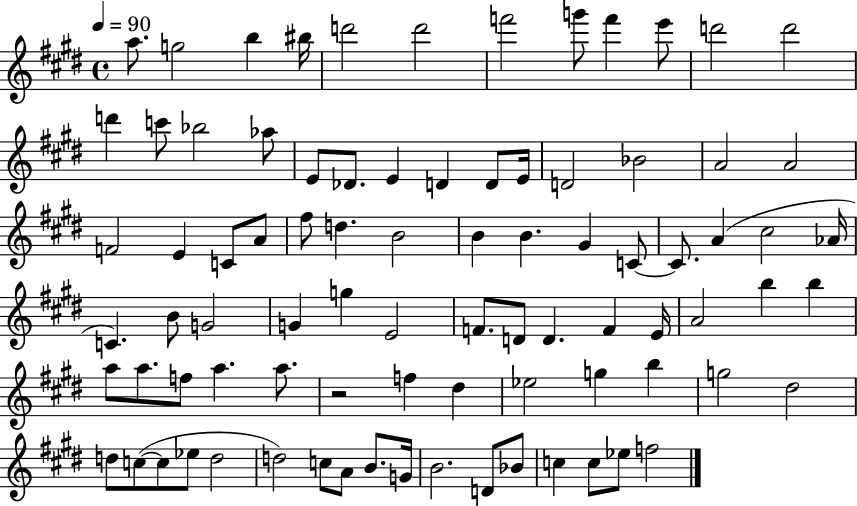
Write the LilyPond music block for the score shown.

{
  \clef treble
  \time 4/4
  \defaultTimeSignature
  \key e \major
  \tempo 4 = 90
  a''8. g''2 b''4 bis''16 | d'''2 d'''2 | f'''2 g'''8 f'''4 e'''8 | d'''2 d'''2 | \break d'''4 c'''8 bes''2 aes''8 | e'8 des'8. e'4 d'4 d'8 e'16 | d'2 bes'2 | a'2 a'2 | \break f'2 e'4 c'8 a'8 | fis''8 d''4. b'2 | b'4 b'4. gis'4 c'8~ | c'8. a'4( cis''2 aes'16 | \break c'4.) b'8 g'2 | g'4 g''4 e'2 | f'8. d'8 d'4. f'4 e'16 | a'2 b''4 b''4 | \break a''8 a''8. f''8 a''4. a''8. | r2 f''4 dis''4 | ees''2 g''4 b''4 | g''2 dis''2 | \break d''8 c''8~( c''8 ees''8 d''2 | d''2) c''8 a'8 b'8. g'16 | b'2. d'8 bes'8 | c''4 c''8 ees''8 f''2 | \break \bar "|."
}